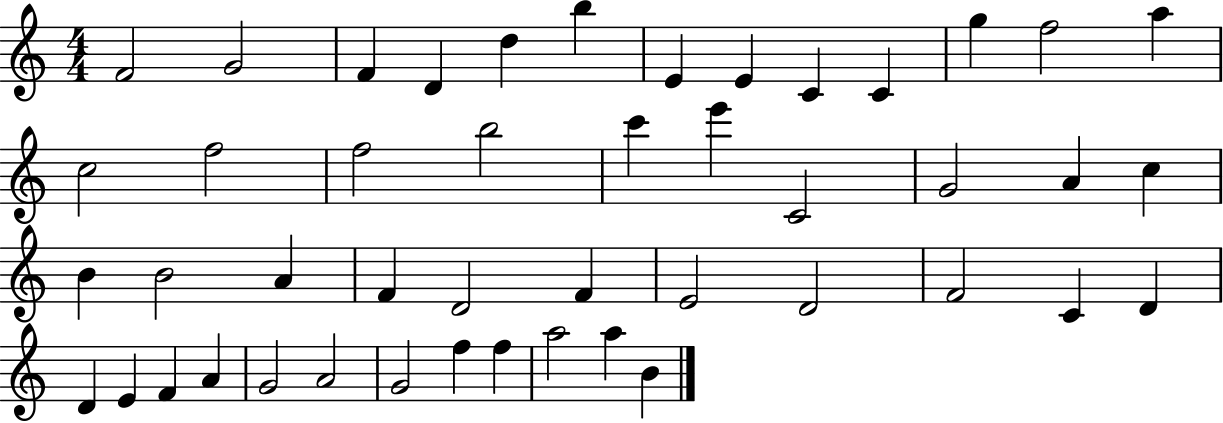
{
  \clef treble
  \numericTimeSignature
  \time 4/4
  \key c \major
  f'2 g'2 | f'4 d'4 d''4 b''4 | e'4 e'4 c'4 c'4 | g''4 f''2 a''4 | \break c''2 f''2 | f''2 b''2 | c'''4 e'''4 c'2 | g'2 a'4 c''4 | \break b'4 b'2 a'4 | f'4 d'2 f'4 | e'2 d'2 | f'2 c'4 d'4 | \break d'4 e'4 f'4 a'4 | g'2 a'2 | g'2 f''4 f''4 | a''2 a''4 b'4 | \break \bar "|."
}